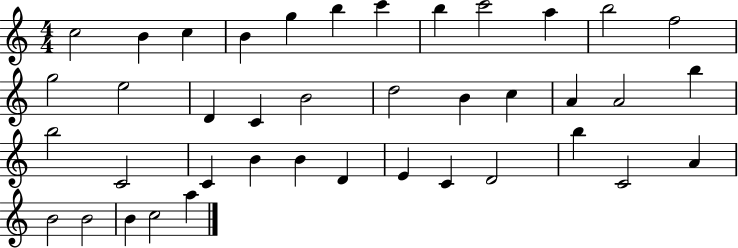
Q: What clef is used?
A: treble